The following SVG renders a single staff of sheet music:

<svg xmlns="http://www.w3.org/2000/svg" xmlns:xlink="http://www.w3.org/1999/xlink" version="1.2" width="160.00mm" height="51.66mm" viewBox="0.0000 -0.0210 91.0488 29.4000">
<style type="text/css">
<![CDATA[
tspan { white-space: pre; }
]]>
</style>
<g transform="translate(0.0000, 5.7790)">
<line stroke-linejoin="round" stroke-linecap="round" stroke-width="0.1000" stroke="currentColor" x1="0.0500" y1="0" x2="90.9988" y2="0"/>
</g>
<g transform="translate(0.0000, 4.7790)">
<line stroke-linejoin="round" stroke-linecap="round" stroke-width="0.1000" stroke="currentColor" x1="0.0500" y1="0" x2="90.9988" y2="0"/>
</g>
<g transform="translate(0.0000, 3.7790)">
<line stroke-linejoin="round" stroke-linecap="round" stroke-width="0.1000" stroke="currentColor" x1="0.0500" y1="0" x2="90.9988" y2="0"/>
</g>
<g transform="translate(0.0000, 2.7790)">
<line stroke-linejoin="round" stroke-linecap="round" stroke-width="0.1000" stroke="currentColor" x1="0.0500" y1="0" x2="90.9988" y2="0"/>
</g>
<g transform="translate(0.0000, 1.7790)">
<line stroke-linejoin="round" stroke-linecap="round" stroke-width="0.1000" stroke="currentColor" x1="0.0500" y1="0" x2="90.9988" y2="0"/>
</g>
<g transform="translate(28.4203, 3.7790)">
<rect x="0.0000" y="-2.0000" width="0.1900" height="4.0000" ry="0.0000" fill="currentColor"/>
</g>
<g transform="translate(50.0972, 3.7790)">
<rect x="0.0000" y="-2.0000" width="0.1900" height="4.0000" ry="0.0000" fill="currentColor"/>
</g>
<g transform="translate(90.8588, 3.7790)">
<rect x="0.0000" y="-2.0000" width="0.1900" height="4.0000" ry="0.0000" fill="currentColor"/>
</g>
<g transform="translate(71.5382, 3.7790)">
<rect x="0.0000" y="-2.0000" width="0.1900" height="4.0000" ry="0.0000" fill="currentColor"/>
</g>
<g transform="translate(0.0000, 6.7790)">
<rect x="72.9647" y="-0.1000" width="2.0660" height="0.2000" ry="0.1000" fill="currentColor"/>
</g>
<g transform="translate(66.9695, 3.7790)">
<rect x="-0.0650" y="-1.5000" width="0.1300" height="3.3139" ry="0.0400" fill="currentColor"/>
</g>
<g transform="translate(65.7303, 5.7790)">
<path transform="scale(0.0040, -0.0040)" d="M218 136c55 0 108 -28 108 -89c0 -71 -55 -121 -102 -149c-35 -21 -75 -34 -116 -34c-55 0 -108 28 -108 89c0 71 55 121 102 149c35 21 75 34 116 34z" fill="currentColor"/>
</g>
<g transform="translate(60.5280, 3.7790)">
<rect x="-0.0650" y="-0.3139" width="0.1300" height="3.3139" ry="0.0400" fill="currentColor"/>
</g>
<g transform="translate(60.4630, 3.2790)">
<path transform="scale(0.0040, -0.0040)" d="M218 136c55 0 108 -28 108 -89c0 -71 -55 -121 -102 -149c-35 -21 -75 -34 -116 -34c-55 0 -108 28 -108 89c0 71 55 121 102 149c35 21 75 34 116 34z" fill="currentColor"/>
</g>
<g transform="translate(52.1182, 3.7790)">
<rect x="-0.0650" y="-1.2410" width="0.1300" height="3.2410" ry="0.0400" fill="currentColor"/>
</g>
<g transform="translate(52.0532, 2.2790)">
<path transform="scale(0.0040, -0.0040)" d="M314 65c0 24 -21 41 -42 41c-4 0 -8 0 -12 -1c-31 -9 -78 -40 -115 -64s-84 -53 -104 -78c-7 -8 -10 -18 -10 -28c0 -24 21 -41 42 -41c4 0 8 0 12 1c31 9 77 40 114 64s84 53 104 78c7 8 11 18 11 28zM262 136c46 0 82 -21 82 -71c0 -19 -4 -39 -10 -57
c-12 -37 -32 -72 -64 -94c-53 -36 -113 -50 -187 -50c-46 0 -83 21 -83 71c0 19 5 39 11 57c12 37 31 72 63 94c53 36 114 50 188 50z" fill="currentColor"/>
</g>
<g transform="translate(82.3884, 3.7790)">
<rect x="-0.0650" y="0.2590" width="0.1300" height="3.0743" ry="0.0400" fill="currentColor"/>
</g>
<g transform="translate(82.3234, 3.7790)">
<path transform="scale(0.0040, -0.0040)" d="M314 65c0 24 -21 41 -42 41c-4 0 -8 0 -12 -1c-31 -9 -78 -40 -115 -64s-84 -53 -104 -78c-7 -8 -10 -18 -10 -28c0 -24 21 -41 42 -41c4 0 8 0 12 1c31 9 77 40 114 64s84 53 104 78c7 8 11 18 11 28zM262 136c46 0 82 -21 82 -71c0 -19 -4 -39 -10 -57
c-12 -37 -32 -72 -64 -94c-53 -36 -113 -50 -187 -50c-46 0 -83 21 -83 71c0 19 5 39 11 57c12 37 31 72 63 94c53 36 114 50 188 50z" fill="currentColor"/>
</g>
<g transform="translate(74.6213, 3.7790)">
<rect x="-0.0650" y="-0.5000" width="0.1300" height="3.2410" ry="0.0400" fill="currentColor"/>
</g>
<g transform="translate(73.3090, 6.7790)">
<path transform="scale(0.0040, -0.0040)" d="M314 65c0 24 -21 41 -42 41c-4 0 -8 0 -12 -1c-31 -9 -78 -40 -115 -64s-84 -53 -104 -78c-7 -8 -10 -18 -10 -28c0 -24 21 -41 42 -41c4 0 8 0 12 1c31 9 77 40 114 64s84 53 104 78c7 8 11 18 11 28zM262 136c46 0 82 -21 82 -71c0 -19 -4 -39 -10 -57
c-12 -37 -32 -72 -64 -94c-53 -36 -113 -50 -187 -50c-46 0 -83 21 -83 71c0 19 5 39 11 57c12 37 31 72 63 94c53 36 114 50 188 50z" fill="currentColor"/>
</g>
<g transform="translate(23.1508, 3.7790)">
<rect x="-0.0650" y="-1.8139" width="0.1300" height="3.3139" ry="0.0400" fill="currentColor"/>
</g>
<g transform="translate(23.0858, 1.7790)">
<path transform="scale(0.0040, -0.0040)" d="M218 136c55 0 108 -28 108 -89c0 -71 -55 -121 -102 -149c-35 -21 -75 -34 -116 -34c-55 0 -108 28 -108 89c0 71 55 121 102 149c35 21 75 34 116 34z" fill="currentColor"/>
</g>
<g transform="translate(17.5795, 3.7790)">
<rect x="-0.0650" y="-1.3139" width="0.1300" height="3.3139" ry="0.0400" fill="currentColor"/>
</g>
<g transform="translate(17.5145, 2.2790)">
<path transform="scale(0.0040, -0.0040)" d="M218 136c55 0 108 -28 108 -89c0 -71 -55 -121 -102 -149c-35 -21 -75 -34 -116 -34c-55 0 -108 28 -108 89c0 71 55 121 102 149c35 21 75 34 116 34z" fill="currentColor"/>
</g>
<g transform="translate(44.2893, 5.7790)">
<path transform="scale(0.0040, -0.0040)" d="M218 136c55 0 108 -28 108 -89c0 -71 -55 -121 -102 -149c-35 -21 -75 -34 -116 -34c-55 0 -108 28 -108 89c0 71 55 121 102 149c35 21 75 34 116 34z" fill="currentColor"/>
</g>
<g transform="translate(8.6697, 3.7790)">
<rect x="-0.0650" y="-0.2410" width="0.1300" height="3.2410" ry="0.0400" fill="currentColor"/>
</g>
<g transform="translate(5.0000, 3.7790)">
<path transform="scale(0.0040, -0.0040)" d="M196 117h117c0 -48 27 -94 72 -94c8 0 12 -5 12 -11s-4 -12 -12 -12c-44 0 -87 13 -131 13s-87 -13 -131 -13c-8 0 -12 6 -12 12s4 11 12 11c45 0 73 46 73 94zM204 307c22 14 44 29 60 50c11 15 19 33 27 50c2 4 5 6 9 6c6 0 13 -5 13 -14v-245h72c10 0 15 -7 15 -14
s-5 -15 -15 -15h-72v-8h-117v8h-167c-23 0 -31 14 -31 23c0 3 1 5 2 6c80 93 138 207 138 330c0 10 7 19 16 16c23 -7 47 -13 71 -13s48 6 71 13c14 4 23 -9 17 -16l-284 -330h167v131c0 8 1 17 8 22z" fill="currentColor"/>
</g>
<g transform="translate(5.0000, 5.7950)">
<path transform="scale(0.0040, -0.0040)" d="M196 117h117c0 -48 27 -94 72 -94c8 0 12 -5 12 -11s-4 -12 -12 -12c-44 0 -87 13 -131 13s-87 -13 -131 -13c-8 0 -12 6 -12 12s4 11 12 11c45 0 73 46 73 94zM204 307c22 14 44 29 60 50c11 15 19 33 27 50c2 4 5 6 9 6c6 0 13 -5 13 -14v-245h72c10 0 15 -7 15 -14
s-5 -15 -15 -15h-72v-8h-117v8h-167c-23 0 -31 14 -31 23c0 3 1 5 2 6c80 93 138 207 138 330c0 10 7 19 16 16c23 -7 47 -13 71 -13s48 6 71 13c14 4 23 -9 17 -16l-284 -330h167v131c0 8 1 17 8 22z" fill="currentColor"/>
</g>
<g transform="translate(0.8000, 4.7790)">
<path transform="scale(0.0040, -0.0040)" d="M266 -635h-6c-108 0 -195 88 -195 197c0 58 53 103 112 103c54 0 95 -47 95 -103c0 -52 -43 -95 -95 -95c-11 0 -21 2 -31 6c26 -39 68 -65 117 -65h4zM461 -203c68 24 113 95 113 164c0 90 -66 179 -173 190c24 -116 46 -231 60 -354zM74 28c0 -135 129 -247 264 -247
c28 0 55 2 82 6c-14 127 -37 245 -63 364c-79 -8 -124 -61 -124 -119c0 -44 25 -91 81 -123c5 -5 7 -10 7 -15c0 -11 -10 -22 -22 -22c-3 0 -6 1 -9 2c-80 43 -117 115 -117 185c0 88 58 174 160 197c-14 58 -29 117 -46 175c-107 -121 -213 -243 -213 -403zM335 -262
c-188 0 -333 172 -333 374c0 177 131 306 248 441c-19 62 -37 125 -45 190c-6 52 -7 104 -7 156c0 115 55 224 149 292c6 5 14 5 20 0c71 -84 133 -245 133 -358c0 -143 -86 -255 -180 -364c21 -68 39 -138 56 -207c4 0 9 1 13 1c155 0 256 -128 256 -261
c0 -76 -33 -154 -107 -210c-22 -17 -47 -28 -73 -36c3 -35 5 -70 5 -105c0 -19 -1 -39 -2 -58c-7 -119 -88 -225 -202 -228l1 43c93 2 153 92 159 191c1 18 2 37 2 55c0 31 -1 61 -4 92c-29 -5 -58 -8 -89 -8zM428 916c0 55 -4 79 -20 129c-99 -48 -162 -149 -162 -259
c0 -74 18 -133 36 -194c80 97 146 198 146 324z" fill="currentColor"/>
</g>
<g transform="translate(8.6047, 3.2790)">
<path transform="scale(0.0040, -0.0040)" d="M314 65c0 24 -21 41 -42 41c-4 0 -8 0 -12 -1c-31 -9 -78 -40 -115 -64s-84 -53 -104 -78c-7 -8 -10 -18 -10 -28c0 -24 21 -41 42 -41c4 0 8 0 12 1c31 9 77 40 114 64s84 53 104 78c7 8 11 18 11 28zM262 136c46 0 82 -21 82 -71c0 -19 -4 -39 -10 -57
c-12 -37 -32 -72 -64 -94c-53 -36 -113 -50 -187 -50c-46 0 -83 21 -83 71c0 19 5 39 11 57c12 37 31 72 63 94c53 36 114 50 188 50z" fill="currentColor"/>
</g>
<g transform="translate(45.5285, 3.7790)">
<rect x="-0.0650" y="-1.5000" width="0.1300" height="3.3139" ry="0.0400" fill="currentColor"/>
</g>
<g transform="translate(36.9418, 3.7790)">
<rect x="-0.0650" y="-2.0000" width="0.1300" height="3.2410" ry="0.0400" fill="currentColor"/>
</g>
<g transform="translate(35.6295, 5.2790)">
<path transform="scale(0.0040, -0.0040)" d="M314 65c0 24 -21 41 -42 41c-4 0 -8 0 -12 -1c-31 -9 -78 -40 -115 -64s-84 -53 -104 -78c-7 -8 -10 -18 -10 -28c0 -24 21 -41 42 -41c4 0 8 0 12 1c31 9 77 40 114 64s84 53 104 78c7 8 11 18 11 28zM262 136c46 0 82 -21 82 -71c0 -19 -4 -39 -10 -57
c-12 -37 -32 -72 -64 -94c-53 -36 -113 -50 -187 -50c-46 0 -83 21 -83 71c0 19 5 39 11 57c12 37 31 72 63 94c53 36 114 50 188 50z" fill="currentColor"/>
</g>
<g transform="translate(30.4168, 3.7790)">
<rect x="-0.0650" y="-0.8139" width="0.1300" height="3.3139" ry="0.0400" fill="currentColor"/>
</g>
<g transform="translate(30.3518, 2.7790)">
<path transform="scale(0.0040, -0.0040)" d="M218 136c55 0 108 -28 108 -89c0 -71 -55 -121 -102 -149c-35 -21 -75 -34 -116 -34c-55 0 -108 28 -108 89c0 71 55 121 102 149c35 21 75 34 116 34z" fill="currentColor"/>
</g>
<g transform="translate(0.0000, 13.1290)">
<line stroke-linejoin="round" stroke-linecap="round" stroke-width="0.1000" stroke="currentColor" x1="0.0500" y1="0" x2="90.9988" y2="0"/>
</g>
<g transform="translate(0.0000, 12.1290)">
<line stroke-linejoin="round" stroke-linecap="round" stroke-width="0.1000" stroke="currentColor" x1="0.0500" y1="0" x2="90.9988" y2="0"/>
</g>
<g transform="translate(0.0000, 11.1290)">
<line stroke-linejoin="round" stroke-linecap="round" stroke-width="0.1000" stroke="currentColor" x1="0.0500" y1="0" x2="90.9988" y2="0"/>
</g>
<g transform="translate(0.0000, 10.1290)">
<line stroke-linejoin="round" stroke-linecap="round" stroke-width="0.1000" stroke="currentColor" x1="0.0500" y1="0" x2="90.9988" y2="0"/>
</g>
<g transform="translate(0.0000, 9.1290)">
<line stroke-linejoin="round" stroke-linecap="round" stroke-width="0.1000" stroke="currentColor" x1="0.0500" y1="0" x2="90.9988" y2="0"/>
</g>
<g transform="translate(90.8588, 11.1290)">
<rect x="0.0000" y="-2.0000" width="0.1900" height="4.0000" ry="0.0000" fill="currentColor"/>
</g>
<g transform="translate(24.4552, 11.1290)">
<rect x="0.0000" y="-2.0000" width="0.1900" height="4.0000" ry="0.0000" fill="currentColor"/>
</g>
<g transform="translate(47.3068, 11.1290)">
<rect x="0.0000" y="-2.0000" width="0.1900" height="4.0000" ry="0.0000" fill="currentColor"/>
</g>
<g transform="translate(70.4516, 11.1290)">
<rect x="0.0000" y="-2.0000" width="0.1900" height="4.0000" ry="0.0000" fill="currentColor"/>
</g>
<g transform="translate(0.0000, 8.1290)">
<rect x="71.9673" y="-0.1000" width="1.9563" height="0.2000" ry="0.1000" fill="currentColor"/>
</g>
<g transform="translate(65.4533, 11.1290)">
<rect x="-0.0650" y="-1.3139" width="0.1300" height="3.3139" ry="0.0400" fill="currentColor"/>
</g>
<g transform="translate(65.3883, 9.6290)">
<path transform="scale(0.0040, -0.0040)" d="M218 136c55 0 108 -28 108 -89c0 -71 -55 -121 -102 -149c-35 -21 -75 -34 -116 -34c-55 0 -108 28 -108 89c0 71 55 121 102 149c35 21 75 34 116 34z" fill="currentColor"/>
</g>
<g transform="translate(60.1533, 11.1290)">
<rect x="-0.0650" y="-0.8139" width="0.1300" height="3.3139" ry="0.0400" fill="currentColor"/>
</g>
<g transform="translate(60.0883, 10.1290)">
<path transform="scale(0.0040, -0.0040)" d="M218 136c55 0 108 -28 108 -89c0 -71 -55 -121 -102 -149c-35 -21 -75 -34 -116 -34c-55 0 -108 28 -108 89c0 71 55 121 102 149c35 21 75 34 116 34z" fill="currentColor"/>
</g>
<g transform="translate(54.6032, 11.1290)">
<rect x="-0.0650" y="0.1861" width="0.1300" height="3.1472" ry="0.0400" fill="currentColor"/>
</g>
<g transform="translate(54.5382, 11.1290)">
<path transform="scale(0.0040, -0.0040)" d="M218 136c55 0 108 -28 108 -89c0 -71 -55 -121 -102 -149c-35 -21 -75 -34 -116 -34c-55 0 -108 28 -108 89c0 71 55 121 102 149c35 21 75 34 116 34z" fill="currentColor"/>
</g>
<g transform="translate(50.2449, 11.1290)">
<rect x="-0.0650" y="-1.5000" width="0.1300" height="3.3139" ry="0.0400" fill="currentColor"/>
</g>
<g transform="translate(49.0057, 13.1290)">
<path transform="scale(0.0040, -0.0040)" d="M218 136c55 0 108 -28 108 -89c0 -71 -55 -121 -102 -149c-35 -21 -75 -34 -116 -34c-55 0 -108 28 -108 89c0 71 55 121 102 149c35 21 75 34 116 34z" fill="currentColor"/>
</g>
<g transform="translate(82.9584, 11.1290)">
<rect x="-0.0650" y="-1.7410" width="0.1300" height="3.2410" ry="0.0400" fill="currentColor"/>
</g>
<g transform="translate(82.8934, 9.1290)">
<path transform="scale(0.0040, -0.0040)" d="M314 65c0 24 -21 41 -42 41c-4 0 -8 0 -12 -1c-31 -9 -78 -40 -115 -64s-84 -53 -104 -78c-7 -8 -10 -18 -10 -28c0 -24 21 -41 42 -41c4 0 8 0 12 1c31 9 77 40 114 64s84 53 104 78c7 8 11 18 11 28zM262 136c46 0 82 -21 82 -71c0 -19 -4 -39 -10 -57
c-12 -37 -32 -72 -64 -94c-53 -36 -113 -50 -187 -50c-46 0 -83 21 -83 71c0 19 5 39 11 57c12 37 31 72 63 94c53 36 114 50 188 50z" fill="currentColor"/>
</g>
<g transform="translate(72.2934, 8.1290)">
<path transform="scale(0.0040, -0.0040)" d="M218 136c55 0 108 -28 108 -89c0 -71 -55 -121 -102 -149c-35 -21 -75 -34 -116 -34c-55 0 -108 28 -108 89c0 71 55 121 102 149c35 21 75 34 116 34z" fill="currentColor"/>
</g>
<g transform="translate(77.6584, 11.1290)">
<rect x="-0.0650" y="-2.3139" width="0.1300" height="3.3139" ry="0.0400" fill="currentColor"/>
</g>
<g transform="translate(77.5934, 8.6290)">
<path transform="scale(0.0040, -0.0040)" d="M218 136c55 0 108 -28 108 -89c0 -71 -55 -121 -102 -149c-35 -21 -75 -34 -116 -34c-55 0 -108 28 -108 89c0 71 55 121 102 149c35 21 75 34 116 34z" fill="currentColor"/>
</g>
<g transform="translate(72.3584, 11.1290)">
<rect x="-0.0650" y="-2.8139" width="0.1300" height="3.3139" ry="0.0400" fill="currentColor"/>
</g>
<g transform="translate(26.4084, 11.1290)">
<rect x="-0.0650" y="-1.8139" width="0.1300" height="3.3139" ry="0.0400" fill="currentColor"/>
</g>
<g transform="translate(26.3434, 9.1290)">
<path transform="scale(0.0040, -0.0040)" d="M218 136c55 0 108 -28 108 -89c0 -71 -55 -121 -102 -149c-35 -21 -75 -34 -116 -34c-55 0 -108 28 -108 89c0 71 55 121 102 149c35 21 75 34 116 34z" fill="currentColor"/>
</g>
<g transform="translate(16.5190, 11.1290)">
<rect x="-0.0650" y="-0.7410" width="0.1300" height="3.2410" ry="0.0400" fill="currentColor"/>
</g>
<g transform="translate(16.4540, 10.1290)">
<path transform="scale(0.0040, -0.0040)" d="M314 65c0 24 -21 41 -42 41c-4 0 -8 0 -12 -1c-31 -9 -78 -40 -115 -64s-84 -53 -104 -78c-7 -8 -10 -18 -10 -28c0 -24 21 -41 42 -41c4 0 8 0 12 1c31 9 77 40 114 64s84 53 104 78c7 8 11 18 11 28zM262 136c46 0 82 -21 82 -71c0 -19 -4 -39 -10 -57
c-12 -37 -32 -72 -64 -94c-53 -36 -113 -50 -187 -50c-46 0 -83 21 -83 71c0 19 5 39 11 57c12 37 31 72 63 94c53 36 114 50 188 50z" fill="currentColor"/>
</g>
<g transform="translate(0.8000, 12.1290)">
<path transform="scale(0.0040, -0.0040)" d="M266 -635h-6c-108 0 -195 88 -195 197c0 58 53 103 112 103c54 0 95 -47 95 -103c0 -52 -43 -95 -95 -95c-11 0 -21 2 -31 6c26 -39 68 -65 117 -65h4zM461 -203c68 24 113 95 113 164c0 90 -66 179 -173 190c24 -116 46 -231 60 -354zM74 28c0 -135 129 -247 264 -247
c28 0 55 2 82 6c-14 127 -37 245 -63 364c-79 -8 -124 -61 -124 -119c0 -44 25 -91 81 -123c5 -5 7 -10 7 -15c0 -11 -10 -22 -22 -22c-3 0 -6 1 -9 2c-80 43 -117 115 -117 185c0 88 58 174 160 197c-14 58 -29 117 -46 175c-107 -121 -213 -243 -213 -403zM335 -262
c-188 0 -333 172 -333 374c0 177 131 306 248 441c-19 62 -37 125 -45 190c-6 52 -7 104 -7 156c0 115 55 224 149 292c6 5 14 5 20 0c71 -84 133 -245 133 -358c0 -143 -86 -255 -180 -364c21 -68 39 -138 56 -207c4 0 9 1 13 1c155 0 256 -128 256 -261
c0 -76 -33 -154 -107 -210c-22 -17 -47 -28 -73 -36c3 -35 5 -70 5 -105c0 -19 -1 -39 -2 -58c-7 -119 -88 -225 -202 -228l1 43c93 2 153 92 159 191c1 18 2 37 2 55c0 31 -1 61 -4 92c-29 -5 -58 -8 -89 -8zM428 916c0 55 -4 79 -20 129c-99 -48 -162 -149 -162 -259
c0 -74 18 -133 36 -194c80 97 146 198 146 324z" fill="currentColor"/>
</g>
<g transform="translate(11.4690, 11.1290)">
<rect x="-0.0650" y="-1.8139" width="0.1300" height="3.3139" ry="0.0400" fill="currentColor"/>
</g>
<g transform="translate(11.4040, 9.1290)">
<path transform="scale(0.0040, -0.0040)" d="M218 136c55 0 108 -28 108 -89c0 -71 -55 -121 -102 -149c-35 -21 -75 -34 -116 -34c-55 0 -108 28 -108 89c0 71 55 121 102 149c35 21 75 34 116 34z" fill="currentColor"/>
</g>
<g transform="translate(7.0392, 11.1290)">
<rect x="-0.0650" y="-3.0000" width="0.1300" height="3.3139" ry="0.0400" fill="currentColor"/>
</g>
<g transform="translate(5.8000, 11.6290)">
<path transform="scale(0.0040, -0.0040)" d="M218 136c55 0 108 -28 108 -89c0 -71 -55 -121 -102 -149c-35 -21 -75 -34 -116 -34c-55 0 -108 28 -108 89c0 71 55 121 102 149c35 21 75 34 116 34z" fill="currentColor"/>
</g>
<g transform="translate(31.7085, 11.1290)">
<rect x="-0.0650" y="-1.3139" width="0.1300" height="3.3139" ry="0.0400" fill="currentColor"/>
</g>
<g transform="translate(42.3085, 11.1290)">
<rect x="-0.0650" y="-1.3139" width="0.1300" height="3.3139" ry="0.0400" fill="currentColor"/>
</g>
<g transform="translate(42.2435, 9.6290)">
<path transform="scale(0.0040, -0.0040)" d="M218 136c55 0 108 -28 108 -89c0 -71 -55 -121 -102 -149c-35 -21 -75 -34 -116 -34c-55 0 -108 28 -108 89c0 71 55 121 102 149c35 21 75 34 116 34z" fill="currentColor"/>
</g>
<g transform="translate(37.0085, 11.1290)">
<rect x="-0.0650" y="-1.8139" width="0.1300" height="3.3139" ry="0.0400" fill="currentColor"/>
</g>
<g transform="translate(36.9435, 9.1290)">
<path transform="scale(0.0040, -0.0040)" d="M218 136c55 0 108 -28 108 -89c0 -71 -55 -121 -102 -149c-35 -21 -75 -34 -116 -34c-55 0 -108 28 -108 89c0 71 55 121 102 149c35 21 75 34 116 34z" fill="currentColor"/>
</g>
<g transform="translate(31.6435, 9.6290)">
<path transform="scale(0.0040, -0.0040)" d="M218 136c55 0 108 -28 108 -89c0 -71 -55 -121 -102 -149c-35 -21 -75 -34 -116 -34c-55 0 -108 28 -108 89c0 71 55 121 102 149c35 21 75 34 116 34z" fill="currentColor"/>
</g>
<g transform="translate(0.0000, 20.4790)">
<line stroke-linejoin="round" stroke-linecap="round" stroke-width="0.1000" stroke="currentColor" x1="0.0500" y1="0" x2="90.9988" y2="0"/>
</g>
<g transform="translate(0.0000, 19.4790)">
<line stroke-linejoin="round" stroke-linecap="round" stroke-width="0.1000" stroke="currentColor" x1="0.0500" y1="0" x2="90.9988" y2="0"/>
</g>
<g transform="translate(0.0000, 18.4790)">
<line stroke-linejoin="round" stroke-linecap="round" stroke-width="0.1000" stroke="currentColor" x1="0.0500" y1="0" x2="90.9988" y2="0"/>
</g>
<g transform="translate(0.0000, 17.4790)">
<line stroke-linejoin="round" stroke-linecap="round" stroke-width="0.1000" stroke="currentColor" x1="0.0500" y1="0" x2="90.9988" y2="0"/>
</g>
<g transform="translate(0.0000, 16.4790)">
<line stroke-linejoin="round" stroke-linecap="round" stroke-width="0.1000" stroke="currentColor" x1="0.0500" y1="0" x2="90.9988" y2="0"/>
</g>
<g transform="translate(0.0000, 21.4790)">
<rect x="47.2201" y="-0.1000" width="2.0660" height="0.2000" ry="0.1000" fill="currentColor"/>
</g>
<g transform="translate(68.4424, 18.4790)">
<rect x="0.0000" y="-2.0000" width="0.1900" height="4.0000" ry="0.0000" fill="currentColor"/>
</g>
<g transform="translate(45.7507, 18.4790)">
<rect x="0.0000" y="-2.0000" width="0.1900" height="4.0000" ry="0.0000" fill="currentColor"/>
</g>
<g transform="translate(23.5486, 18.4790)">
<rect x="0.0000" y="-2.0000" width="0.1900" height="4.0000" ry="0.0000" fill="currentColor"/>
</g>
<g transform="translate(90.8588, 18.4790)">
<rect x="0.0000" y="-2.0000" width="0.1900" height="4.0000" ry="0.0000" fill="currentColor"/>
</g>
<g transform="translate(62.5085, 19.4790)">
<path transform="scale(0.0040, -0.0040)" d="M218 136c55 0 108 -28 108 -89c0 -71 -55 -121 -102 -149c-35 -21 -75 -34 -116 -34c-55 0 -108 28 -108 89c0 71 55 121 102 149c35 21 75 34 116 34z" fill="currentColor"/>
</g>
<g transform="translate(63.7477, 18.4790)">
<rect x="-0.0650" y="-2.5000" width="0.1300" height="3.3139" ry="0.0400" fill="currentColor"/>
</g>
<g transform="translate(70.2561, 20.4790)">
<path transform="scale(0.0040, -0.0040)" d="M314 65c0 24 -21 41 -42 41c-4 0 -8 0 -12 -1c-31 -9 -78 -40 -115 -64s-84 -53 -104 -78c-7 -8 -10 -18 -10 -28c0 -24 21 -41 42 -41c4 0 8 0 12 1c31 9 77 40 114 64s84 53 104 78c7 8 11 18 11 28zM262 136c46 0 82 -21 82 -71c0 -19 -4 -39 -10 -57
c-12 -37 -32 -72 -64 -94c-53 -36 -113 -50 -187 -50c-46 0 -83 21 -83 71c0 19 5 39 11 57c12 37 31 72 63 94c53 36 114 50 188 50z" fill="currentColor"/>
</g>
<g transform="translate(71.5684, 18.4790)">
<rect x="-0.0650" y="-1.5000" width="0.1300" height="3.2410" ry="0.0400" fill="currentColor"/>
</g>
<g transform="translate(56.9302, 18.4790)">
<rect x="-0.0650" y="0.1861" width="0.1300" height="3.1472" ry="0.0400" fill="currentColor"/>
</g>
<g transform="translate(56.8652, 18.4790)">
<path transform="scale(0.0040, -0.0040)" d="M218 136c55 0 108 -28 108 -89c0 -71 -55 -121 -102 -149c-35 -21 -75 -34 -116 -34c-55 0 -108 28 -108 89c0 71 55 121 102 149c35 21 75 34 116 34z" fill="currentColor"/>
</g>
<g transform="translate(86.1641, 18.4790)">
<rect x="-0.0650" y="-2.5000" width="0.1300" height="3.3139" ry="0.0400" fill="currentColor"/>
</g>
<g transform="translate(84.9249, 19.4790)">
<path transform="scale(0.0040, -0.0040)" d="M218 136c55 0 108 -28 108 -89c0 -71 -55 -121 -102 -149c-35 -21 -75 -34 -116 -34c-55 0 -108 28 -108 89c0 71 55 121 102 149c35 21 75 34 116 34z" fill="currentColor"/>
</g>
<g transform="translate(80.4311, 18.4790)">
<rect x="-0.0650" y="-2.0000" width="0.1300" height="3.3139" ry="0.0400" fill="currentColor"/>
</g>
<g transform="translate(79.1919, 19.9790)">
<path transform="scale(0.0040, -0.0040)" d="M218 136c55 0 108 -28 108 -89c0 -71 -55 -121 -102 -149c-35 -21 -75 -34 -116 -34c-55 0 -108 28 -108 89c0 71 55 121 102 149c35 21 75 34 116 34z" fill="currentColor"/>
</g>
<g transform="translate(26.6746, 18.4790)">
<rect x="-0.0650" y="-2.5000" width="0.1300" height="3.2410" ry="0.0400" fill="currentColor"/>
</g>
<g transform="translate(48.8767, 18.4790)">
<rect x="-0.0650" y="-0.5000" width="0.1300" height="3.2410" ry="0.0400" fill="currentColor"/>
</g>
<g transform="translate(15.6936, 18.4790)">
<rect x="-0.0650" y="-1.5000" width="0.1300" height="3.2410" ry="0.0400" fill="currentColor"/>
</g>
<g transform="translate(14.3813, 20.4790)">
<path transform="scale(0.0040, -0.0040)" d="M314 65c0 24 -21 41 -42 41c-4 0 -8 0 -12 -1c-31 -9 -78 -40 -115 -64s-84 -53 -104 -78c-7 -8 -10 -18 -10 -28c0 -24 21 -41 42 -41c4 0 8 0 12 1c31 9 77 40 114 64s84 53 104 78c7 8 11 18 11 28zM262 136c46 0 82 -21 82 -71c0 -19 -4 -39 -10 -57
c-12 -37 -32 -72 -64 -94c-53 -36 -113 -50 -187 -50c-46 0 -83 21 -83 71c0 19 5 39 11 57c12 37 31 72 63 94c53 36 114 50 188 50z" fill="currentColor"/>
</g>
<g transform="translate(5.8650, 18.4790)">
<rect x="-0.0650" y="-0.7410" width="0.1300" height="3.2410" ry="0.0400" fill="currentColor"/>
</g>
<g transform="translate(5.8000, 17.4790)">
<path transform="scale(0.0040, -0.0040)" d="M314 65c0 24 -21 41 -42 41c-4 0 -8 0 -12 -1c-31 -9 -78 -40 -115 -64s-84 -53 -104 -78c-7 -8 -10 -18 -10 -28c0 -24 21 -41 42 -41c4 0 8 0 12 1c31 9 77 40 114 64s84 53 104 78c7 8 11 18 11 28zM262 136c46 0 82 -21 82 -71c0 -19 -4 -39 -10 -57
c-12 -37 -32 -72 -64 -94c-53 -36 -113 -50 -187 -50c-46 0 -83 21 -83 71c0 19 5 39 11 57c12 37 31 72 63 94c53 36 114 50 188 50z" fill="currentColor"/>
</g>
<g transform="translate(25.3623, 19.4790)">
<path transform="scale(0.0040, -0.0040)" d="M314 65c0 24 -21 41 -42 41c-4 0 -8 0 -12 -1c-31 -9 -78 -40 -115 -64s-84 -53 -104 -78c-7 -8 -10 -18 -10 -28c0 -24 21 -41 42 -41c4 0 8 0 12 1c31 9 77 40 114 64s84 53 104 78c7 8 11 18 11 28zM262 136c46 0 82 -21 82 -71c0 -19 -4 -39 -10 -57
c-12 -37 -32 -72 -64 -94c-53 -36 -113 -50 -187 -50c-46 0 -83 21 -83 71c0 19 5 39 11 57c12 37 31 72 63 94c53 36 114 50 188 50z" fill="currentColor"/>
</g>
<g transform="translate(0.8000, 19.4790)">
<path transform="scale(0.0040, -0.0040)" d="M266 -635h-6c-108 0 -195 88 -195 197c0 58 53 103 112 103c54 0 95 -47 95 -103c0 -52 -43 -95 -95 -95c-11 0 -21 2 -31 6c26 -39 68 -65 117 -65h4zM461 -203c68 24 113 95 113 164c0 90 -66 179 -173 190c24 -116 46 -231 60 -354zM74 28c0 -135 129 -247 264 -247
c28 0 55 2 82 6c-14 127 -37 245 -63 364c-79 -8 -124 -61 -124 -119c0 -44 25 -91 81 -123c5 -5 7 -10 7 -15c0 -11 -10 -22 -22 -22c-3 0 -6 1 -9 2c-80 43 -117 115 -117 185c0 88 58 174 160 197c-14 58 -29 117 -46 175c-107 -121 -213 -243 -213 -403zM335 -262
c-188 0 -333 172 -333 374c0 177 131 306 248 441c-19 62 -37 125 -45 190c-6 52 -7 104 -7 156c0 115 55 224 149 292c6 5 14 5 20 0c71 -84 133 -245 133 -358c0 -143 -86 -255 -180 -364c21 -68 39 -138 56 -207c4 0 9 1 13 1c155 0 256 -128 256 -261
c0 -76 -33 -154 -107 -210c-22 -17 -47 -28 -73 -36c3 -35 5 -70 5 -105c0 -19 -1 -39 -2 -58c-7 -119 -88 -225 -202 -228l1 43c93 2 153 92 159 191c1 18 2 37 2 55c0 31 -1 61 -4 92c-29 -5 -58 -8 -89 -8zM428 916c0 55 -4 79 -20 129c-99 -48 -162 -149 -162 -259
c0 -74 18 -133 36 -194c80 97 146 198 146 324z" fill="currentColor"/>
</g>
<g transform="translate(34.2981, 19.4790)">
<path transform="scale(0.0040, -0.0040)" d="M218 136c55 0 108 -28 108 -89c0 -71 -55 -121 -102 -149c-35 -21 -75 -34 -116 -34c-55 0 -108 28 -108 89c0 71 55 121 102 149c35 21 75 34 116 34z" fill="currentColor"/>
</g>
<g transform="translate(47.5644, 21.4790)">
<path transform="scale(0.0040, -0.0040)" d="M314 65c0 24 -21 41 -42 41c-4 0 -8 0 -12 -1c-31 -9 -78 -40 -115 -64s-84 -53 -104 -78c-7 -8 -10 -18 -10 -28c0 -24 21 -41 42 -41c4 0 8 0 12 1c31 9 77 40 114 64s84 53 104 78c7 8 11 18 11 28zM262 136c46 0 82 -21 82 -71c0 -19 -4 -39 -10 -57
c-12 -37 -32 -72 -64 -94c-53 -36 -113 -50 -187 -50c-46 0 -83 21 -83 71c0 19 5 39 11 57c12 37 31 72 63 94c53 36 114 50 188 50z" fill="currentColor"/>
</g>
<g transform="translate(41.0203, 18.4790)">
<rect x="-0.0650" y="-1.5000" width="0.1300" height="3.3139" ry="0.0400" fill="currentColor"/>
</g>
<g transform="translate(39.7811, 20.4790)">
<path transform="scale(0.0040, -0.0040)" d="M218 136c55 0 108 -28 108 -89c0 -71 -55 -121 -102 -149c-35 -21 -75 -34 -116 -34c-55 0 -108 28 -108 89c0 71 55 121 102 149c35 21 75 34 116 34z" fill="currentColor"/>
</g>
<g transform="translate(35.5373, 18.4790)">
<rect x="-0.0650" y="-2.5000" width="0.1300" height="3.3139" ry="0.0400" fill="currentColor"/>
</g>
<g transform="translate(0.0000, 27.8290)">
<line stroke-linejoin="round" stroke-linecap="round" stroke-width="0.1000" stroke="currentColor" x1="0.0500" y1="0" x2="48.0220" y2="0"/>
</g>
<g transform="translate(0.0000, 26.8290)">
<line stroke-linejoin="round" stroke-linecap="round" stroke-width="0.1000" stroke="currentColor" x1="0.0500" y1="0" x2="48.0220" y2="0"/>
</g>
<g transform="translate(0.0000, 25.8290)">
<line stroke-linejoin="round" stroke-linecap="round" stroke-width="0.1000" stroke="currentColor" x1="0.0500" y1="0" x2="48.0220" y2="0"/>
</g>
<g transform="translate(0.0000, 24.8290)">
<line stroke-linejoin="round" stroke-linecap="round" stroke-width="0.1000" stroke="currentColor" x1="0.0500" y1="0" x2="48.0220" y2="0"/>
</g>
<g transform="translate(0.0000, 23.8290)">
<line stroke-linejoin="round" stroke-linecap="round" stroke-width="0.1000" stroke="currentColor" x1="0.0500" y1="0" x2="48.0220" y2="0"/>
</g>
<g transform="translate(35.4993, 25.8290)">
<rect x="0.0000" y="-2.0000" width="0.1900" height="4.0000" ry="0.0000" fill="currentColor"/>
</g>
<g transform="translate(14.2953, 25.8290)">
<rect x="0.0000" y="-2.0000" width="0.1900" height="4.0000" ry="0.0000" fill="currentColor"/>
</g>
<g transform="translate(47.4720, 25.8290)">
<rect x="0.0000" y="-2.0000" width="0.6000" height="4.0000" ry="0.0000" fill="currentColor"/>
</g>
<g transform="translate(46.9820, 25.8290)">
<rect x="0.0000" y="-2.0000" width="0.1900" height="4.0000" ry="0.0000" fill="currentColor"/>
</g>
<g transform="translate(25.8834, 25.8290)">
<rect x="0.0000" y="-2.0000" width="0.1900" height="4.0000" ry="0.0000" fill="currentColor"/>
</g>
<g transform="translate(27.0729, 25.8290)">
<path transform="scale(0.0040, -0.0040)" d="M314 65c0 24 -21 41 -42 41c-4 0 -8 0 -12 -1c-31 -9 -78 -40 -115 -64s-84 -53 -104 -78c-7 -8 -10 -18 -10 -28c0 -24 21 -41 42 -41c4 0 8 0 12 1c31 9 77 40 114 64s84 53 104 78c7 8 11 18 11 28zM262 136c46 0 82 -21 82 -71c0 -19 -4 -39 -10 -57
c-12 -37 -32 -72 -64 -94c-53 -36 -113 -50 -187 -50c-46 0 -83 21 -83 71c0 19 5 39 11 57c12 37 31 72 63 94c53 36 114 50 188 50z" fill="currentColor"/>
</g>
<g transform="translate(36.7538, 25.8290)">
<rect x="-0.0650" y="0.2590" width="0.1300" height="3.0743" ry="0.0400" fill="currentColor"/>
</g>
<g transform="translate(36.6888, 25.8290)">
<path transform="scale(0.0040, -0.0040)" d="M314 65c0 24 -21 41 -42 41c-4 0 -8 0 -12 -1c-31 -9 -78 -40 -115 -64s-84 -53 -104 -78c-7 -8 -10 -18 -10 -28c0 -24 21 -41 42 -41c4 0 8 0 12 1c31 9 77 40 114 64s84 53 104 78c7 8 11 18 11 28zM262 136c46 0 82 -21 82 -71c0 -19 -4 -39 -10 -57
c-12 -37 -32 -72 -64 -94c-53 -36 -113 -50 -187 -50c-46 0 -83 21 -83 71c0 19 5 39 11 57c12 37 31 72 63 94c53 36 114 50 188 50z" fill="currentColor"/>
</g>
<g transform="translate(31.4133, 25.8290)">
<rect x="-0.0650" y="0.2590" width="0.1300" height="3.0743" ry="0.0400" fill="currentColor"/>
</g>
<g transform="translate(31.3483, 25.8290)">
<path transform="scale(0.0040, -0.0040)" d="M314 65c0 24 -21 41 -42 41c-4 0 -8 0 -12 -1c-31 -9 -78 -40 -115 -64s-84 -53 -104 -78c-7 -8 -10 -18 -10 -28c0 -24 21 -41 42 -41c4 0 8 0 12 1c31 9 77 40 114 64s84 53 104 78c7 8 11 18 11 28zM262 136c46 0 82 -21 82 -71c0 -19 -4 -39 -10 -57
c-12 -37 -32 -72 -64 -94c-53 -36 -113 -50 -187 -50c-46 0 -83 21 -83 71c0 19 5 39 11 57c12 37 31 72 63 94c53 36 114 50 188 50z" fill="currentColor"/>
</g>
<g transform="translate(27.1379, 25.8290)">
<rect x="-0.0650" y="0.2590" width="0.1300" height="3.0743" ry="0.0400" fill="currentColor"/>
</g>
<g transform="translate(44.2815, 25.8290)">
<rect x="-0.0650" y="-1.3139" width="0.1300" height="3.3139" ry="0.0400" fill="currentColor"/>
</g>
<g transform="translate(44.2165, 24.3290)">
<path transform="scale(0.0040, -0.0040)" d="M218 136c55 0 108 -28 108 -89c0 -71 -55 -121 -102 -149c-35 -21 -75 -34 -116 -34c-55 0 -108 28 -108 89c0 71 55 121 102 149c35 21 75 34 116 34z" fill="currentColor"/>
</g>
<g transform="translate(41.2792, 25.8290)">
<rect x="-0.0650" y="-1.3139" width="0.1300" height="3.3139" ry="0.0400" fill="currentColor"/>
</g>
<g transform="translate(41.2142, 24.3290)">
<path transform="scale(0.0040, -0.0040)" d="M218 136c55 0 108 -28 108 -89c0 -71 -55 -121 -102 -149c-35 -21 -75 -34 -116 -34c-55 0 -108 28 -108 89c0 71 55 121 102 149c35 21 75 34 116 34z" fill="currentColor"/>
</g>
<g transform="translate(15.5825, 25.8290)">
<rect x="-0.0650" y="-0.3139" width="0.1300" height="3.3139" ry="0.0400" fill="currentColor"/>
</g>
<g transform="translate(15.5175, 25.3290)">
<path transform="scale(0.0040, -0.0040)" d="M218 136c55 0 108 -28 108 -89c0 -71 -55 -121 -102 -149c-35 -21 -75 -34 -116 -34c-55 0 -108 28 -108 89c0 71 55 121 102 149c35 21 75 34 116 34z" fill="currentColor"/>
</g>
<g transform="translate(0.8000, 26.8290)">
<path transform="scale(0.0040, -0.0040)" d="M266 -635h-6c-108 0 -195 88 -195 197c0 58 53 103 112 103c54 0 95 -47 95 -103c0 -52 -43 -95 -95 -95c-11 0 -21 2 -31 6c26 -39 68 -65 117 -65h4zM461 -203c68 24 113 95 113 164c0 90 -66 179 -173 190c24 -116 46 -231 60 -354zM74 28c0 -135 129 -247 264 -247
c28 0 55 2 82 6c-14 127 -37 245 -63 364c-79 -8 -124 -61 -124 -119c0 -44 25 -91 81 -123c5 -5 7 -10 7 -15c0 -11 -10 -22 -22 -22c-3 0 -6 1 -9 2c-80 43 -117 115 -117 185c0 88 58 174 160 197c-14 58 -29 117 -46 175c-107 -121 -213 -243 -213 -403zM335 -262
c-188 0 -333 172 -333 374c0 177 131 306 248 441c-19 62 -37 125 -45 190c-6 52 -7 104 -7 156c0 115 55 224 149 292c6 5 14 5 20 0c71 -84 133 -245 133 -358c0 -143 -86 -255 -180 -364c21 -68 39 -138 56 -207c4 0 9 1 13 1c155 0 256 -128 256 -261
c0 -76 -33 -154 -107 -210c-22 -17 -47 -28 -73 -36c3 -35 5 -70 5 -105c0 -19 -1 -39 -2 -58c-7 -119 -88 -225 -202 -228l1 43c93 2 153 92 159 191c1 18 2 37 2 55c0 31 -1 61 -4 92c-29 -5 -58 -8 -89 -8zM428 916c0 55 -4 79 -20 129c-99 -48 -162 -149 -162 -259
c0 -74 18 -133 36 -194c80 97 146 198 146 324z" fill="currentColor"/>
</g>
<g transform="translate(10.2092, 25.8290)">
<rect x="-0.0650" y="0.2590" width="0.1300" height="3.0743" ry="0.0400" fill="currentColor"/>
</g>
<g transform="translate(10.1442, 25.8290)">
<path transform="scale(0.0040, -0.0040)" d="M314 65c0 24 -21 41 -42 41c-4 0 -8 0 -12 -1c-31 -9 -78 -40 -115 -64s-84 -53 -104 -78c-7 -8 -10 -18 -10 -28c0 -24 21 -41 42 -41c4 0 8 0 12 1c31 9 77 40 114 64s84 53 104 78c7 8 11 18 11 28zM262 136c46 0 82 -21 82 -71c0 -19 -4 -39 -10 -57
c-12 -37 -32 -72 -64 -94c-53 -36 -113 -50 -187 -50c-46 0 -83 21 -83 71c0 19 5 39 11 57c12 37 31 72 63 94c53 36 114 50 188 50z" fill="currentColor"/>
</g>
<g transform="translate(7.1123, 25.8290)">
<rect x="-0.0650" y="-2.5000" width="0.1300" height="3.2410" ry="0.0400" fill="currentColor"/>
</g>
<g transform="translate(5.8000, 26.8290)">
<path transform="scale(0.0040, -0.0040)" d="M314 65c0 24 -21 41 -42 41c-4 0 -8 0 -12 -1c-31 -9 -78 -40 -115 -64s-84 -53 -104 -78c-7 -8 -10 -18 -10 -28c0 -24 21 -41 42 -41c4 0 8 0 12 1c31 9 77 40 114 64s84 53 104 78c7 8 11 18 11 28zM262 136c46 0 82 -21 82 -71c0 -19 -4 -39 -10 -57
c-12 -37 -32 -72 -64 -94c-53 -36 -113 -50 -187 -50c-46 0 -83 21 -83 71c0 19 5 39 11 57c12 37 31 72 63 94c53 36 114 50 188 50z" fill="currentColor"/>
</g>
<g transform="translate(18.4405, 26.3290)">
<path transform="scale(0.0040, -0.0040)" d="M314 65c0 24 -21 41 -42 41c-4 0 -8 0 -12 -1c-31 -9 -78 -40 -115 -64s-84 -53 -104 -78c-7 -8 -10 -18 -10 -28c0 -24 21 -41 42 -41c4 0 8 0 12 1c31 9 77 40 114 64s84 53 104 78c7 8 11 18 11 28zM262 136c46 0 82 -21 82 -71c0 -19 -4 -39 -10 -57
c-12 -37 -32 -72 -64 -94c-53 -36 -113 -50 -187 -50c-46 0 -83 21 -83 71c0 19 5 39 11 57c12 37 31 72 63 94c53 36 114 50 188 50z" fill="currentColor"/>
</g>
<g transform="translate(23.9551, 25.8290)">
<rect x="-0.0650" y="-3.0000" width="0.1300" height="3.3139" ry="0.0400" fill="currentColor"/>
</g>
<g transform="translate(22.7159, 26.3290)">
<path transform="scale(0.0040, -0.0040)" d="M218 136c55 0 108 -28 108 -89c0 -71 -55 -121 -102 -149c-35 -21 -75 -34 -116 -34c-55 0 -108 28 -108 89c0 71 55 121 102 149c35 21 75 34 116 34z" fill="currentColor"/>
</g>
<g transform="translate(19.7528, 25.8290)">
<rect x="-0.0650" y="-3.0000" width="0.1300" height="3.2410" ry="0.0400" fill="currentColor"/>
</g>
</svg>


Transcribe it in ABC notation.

X:1
T:
M:4/4
L:1/8
K:C
c4 e2 f2 | d2 F4 E2 | e4 c2 E2 | C4 B4 |
A2 f2 d4 | f2 e2 f2 e2 | E2 B2 d2 e2 | a2 g2 f4 |
d4 E4 | G4 G2 E2 | C4 B2 G2 | E4 F2 G2 |
G4 B4 | c2 A4 A2 | B4 B4 | B4 e2 e2 |]